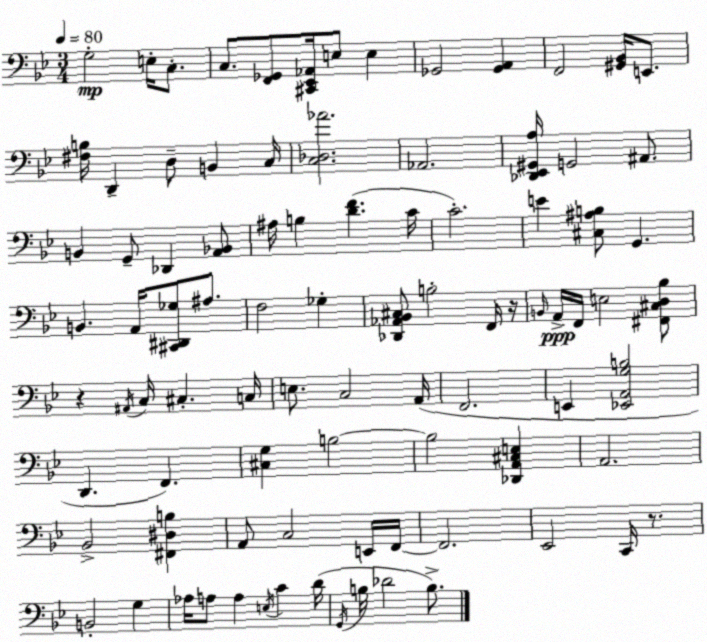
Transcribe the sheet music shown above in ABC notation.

X:1
T:
M:3/4
L:1/8
Q:1/4=80
K:Bb clef=bass
!mp!.G,4 .=E,/2 .C,3/2 | C,3/2 [F,,_G,,] [^C,,E,,_A,,]/2 =E, =E,2 | _G,,4 [_G,,A,,]2 | F,,4 [^G,,B,,]/2 =E,,3/2 |
[^F,=B,]/2 !tenuto!D,,2 !tenuto!D, =B,,2 C,/2 | [C,_D,_A]6 | _A,,6 | [_D,,E,,^G,,A,]/2 =G,,4 ^A,,3/2 |
=B,,2 !tenuto!G,, _D,,2 [A,,_B,,] | ^A,/2 =B,2 ([DF]3 C/2 | .C6) | =E2 [^C,^A,=B,] G,,3 |
=B,,3 A,,/2 [^C,,^D,,_G,] ^A,3/2 | F,4 ._G,2 | [_D,,_A,,B,,^C,] .=B,4 F,,/2 z/2 | {=B,,/2} !ppp!!accent!A,,/2 F,,/2 =E,4 [^F,,^C,D,_B,] |
z2 {/^A,,/2} C,/2 .^C,3 =C,/2 | =E,3/2 C,4 (A,,/2 | F,,6 | =E,,2 [_E,,A,,G,=B,]4 |
D,,3 F,,3) | [^C,G,]2 =B,4- | =B,4 [_D,,A,,^C,=E,]2 | A,,6 |
!accent!B,,4 [^F,,^D,=B,]2 | A,, C,4 =E,,/2 F,,/2- | F,,6 | E,,4 C,,/2 z3/2 |
.=B,,4 G,2 | _A,/2 =A, =A,2 {/=E,/2} C2 (D/2 | {/G,,/2} =B,/2 _D4 !accent!=B,3/2) |]